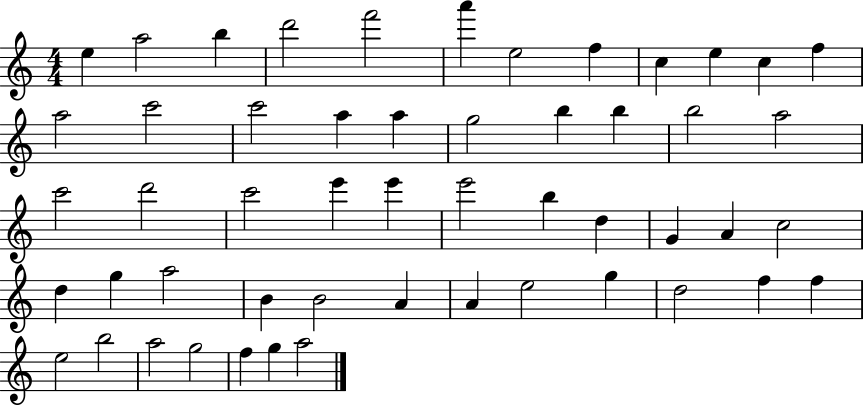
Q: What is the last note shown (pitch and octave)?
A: A5